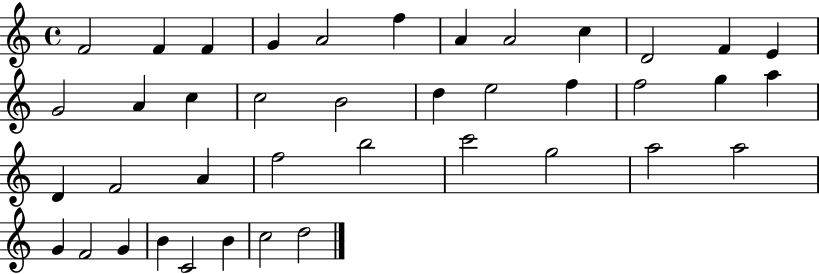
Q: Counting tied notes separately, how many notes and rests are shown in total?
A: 40